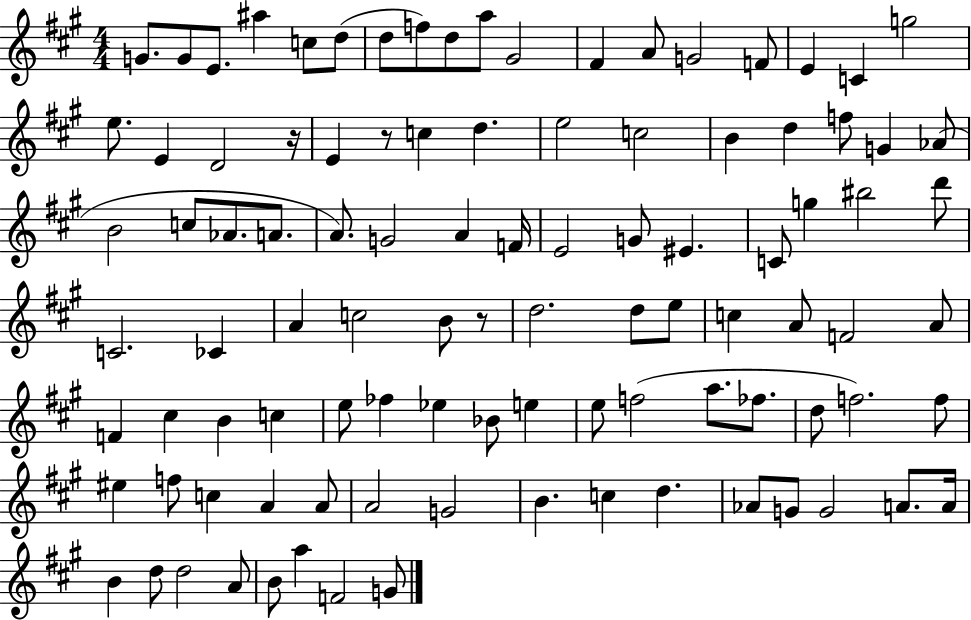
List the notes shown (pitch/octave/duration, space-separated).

G4/e. G4/e E4/e. A#5/q C5/e D5/e D5/e F5/e D5/e A5/e G#4/h F#4/q A4/e G4/h F4/e E4/q C4/q G5/h E5/e. E4/q D4/h R/s E4/q R/e C5/q D5/q. E5/h C5/h B4/q D5/q F5/e G4/q Ab4/e B4/h C5/e Ab4/e. A4/e. A4/e. G4/h A4/q F4/s E4/h G4/e E#4/q. C4/e G5/q B#5/h D6/e C4/h. Cb4/q A4/q C5/h B4/e R/e D5/h. D5/e E5/e C5/q A4/e F4/h A4/e F4/q C#5/q B4/q C5/q E5/e Fb5/q Eb5/q Bb4/e E5/q E5/e F5/h A5/e. Fb5/e. D5/e F5/h. F5/e E#5/q F5/e C5/q A4/q A4/e A4/h G4/h B4/q. C5/q D5/q. Ab4/e G4/e G4/h A4/e. A4/s B4/q D5/e D5/h A4/e B4/e A5/q F4/h G4/e